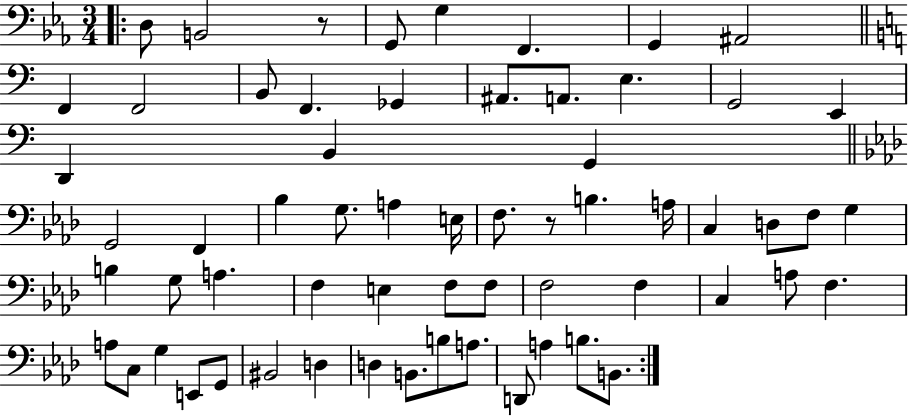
X:1
T:
M:3/4
L:1/8
K:Eb clef=bass
|: D, =B,,4 z | G,, G,2 F,,3 | G,,2 ^A,,4 ||
K:C clef=bass
F,,2 F,,4 | B,, F,,3 _G,,2 | ^A,,3/2 =A,,3/2 E,3 | G,,4 E,,2 |
D,,2 B,,2 G,,2 ||
K:Ab clef=bass
G,,4 F,,2 | B,2 G,3/2 =A,2 =E,/2 | F,3/2 z =B,3 =A,/2 | C,2 =D, F, G,2 |
=B,2 G, =A,3 | F,2 =E,2 F, F, | F,4 F,2 | C,2 =A, F,3 |
=A, C, G,2 =E,, G,, | ^B,,4 =D,2 | =D,2 =B,,3/2 =B, =A,3/2 | =D,, =A,2 =B,3/2 =B,,3/2 :|